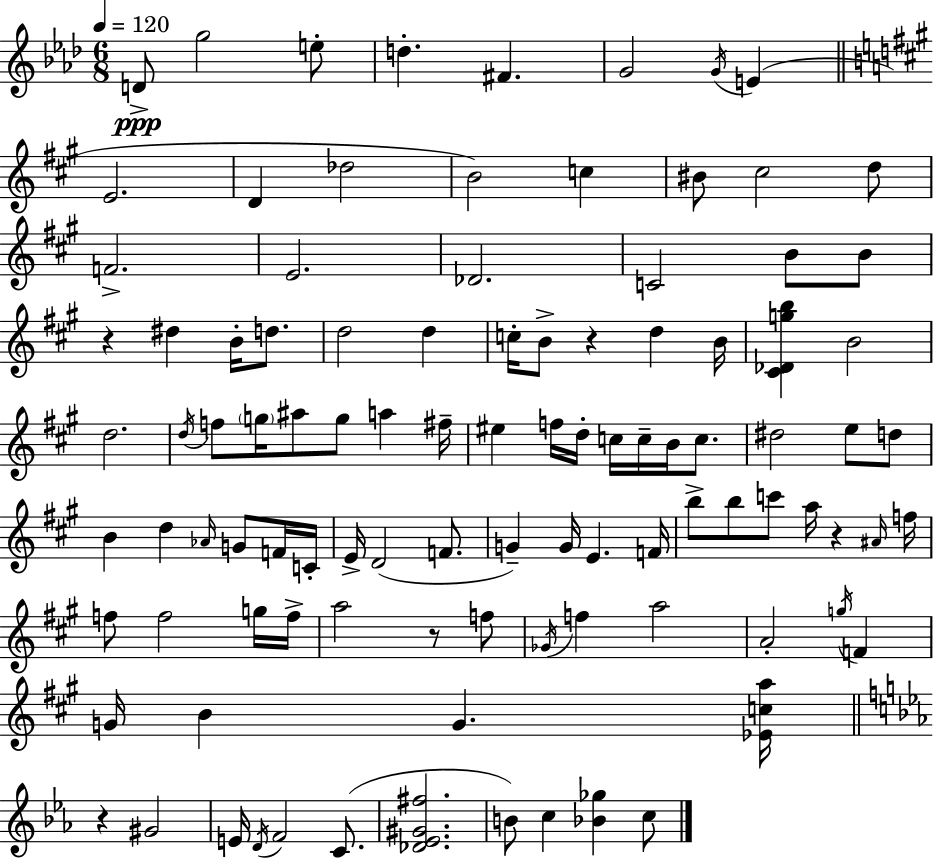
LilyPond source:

{
  \clef treble
  \numericTimeSignature
  \time 6/8
  \key f \minor
  \tempo 4 = 120
  d'8->\ppp g''2 e''8-. | d''4.-. fis'4. | g'2 \acciaccatura { g'16 } e'4( | \bar "||" \break \key a \major e'2. | d'4 des''2 | b'2) c''4 | bis'8 cis''2 d''8 | \break f'2.-> | e'2. | des'2. | c'2 b'8 b'8 | \break r4 dis''4 b'16-. d''8. | d''2 d''4 | c''16-. b'8-> r4 d''4 b'16 | <cis' des' g'' b''>4 b'2 | \break d''2. | \acciaccatura { d''16 } f''8 \parenthesize g''16 ais''8 g''8 a''4 fis''16-- | eis''4 f''16 d''16-. c''16 c''16-- b'16 c''8. | dis''2 e''8 d''8 | \break b'4 d''4 \grace { aes'16 } g'8 f'16 c'16-. | e'16-> d'2( f'8. | g'4--) g'16 e'4. f'16 | b''8-> b''8 c'''8 a''16 r4 \grace { ais'16 } f''16 | \break f''8 f''2 g''16 f''16-> | a''2 r8 f''8 | \acciaccatura { ges'16 } f''4 a''2 | a'2-. \acciaccatura { g''16 } f'4 | \break g'16 b'4 g'4. <ees' c'' a''>16 | \bar "||" \break \key ees \major r4 gis'2 | e'16 \acciaccatura { d'16 } f'2 c'8.( | <des' ees' gis' fis''>2. | b'8) c''4 <bes' ges''>4 c''8 | \break \bar "|."
}